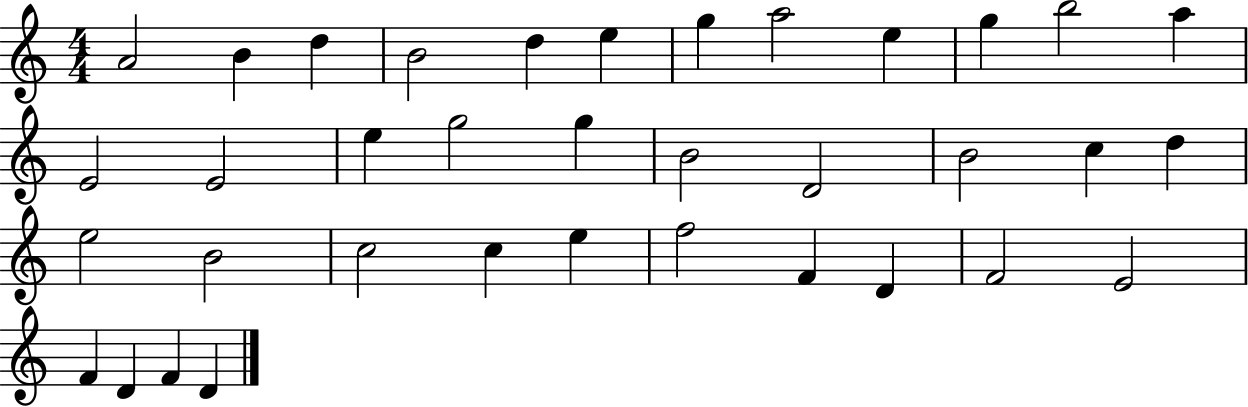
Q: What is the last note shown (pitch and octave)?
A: D4